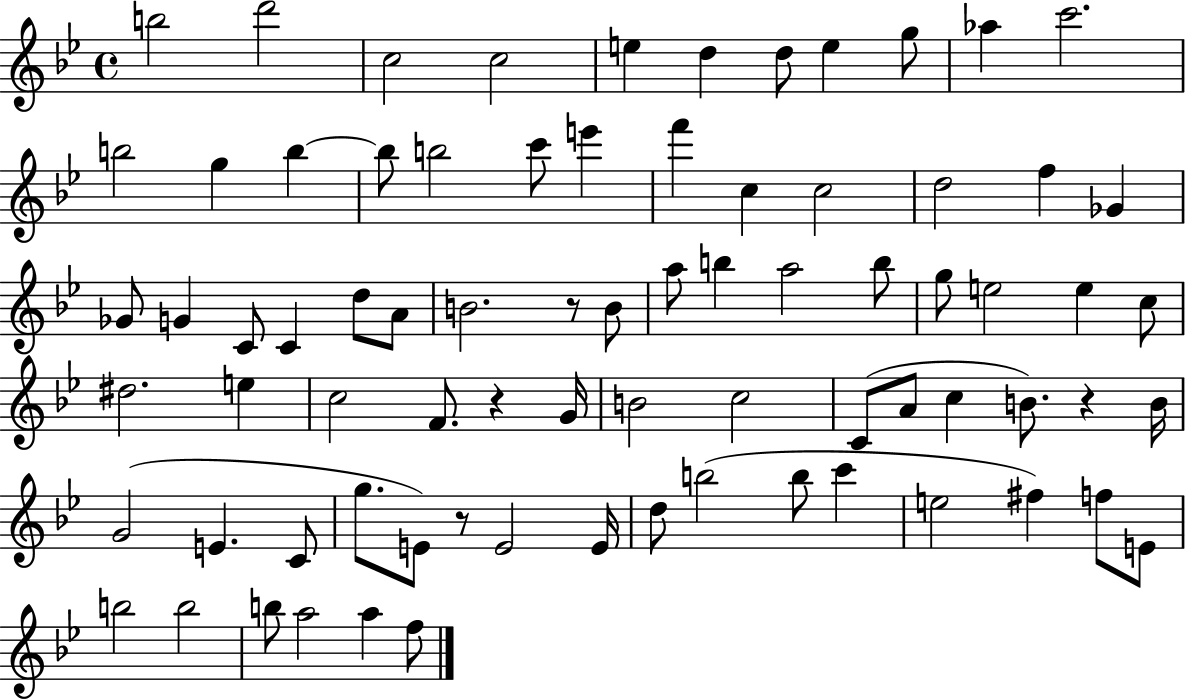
X:1
T:
M:C
L:1/8
K:Bb
=b4 d'4 | c4 c4 | =e2 d2 d =e2 g | _a2 c'6 |
=b4 g2 =b2- | =b =b4 c' =e'2 | f'2 c2 c4 | d4 f2 _G2 |
_G =G2 C C2 d A | =B6 z =B | a =b2 a4 =b | g =e4 =e2 c |
^d6 =e2 | c4 F3/2 z2 G/2 | =B4 c4 | (C A c2 =B3/2) z2 =B/2 |
(G4 =E3 C | g3/2 =E) z =E4 =E/2 | d (=b4 =b c'2 | =e4 ^f2) =f =E |
=b4 =b4 | =b a4 a2 f |]